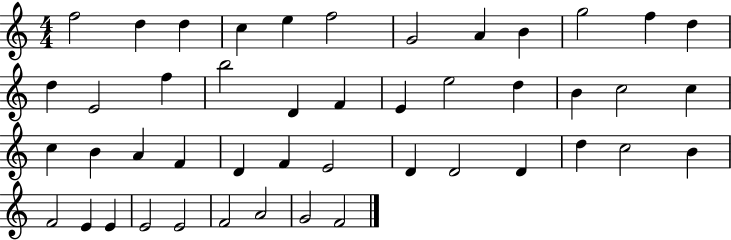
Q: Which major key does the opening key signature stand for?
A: C major